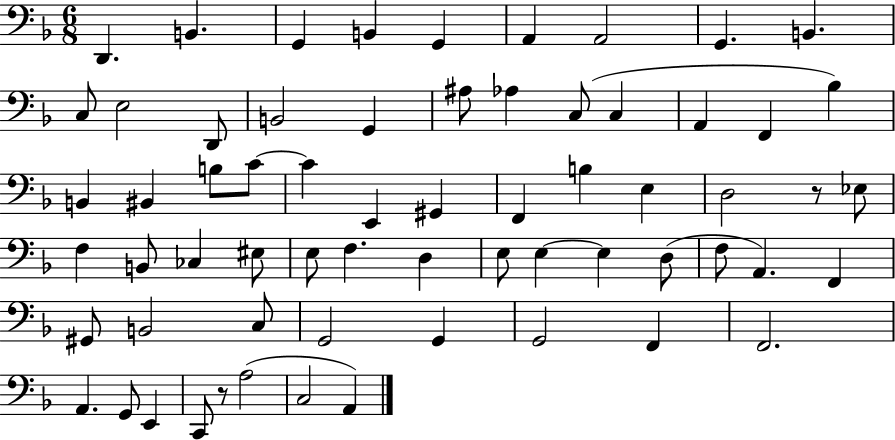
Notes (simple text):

D2/q. B2/q. G2/q B2/q G2/q A2/q A2/h G2/q. B2/q. C3/e E3/h D2/e B2/h G2/q A#3/e Ab3/q C3/e C3/q A2/q F2/q Bb3/q B2/q B#2/q B3/e C4/e C4/q E2/q G#2/q F2/q B3/q E3/q D3/h R/e Eb3/e F3/q B2/e Cb3/q E#3/e E3/e F3/q. D3/q E3/e E3/q E3/q D3/e F3/e A2/q. F2/q G#2/e B2/h C3/e G2/h G2/q G2/h F2/q F2/h. A2/q. G2/e E2/q C2/e R/e A3/h C3/h A2/q